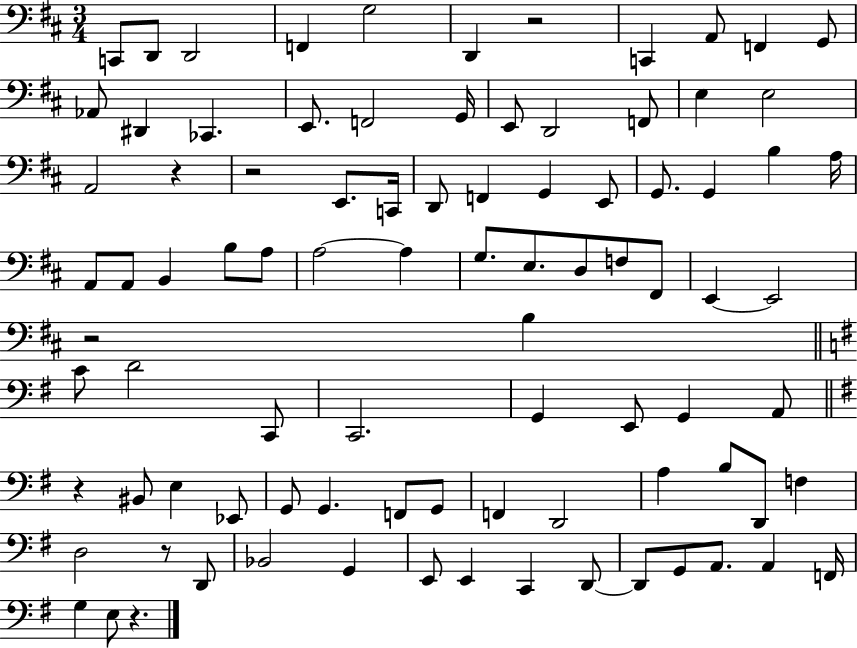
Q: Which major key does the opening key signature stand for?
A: D major